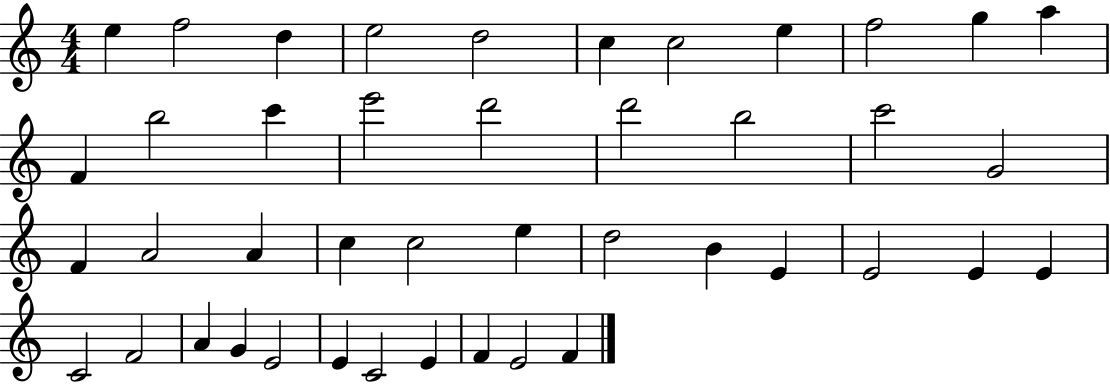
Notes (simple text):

E5/q F5/h D5/q E5/h D5/h C5/q C5/h E5/q F5/h G5/q A5/q F4/q B5/h C6/q E6/h D6/h D6/h B5/h C6/h G4/h F4/q A4/h A4/q C5/q C5/h E5/q D5/h B4/q E4/q E4/h E4/q E4/q C4/h F4/h A4/q G4/q E4/h E4/q C4/h E4/q F4/q E4/h F4/q